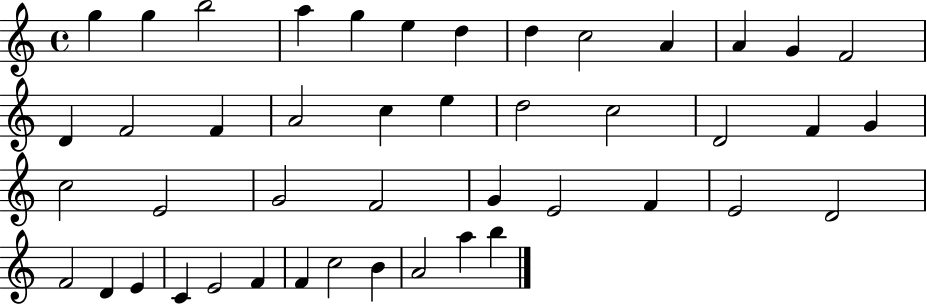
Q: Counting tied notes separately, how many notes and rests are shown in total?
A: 45